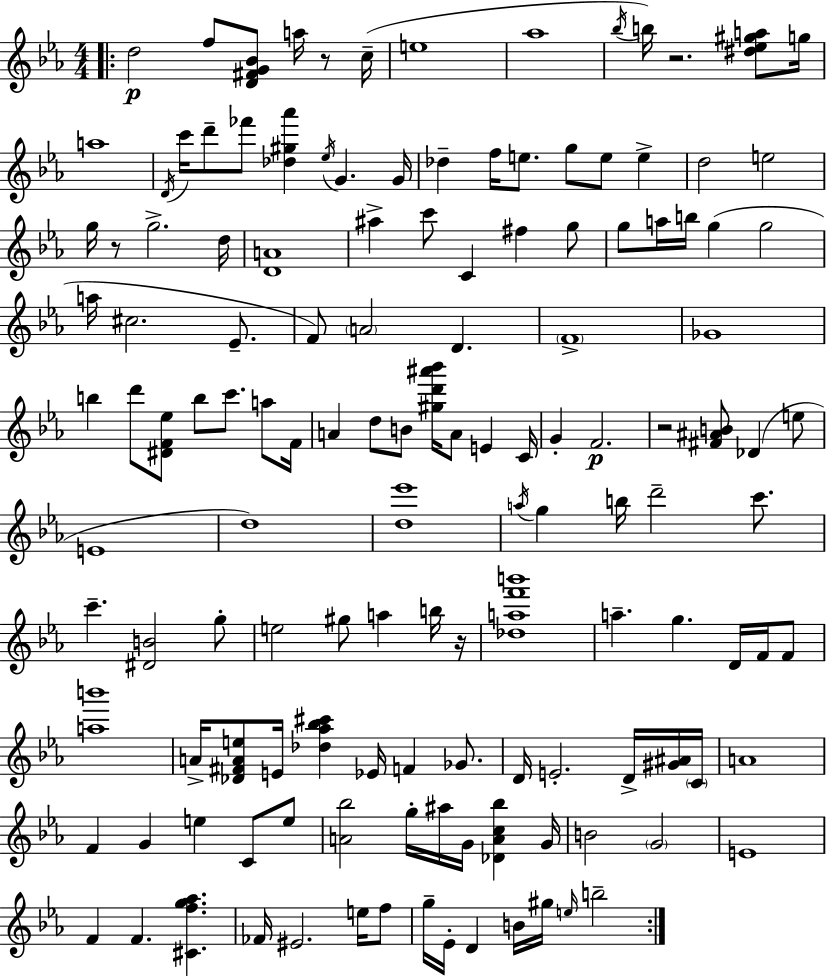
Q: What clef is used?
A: treble